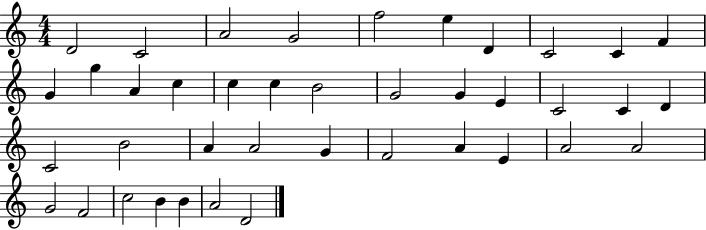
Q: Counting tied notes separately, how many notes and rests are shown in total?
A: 40